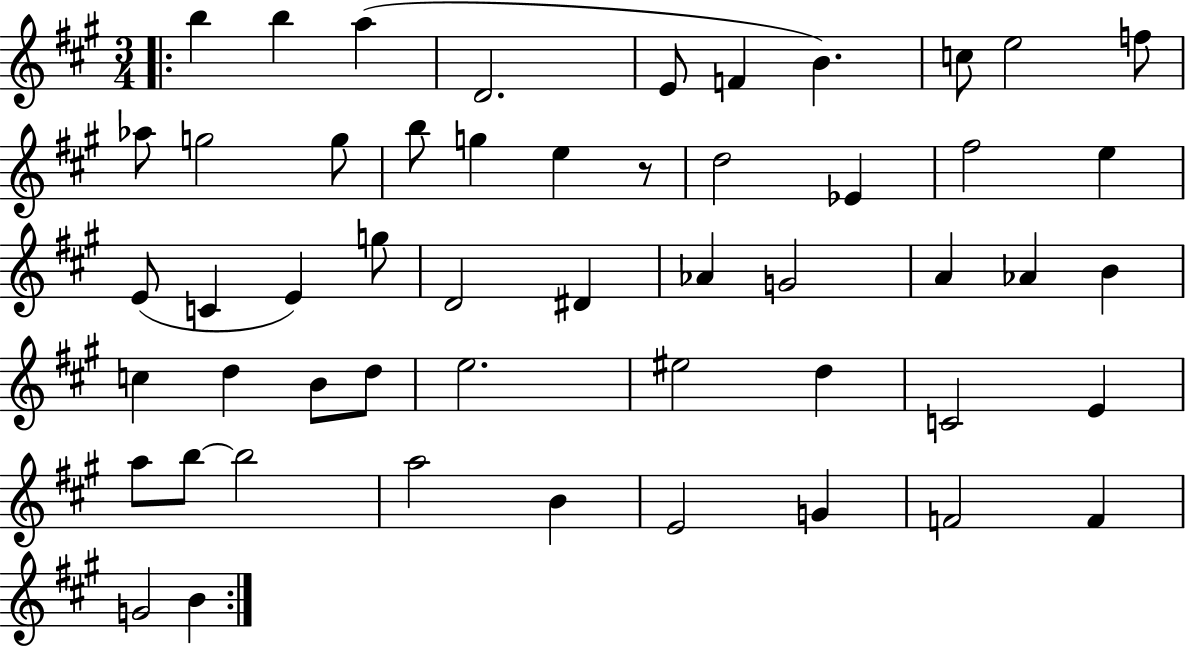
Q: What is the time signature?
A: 3/4